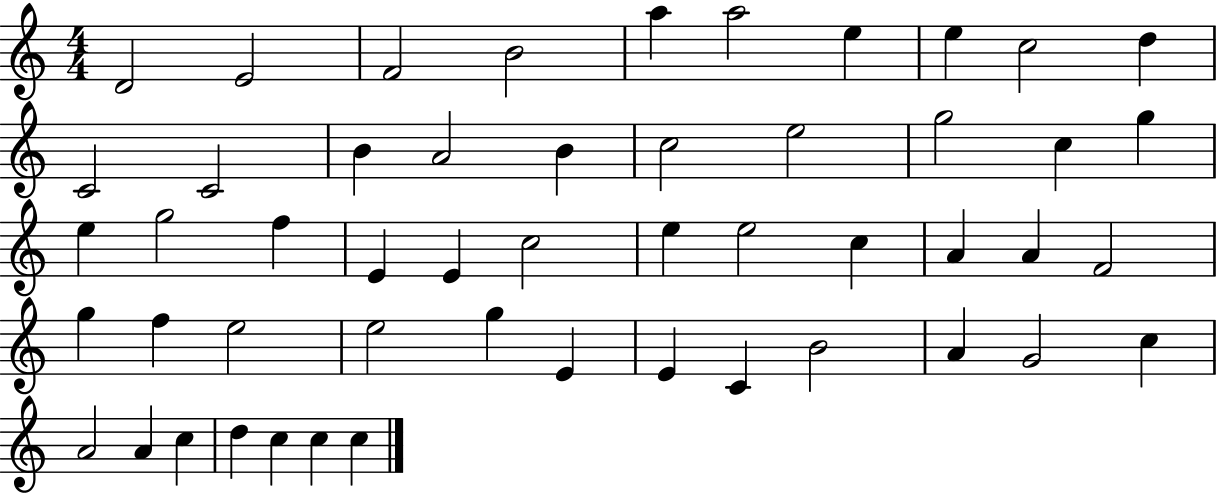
{
  \clef treble
  \numericTimeSignature
  \time 4/4
  \key c \major
  d'2 e'2 | f'2 b'2 | a''4 a''2 e''4 | e''4 c''2 d''4 | \break c'2 c'2 | b'4 a'2 b'4 | c''2 e''2 | g''2 c''4 g''4 | \break e''4 g''2 f''4 | e'4 e'4 c''2 | e''4 e''2 c''4 | a'4 a'4 f'2 | \break g''4 f''4 e''2 | e''2 g''4 e'4 | e'4 c'4 b'2 | a'4 g'2 c''4 | \break a'2 a'4 c''4 | d''4 c''4 c''4 c''4 | \bar "|."
}